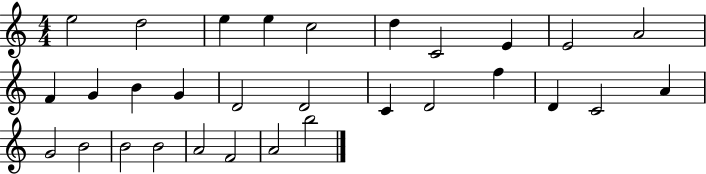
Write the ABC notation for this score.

X:1
T:
M:4/4
L:1/8
K:C
e4 d4 | e2 e2 c4 | d2 C4 E2 | E4 A4 |
F2 G2 B2 G2 | D4 D4 | C2 D4 f2 | D2 C4 A2 |
G4 B4 | B4 B4 | A4 F4 | A4 b4 |]